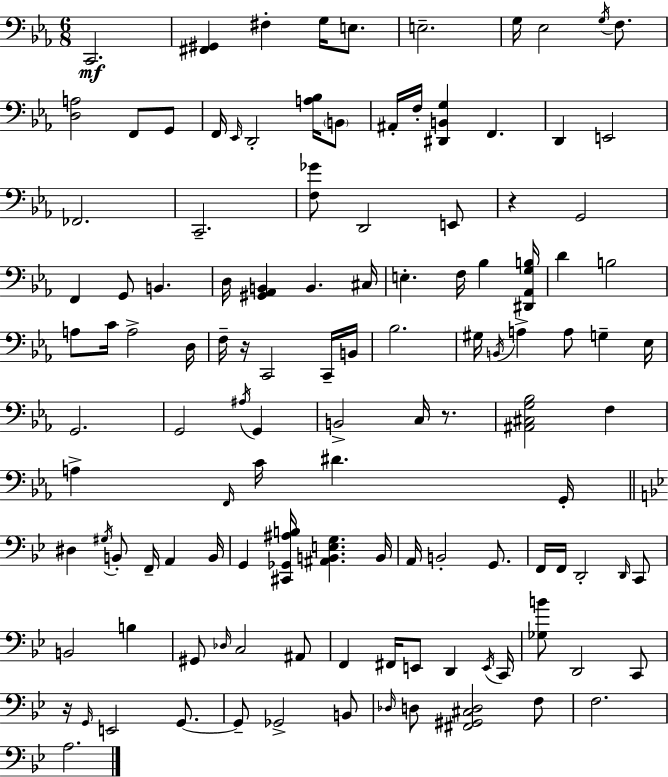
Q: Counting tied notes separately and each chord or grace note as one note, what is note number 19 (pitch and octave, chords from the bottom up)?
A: A#2